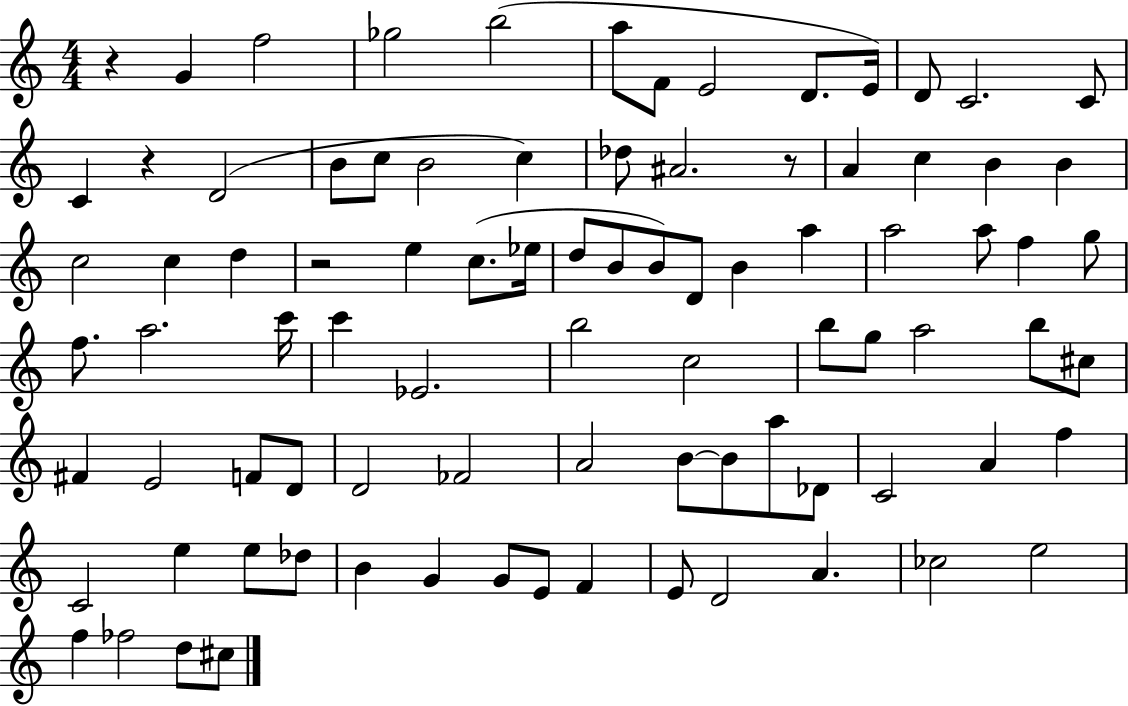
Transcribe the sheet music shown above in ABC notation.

X:1
T:
M:4/4
L:1/8
K:C
z2 G2 f4 | _g4 (b4 | a F E4 D3/2 E/2) | D C6 C |
C2 z2 (D4 | B c B4 c2) | _d ^A6 z | A2 c2 B2 B2 |
c4 c2 d2 | z4 e2 (c3/2 _e/2 | d B B) D B2 a2 | a4 a f2 g |
f3/2 a6 c'/2 | c'2 _E6 | b4 c4 | b g a4 b ^c |
^F2 E4 =F D | D4 _F4 | A4 B- B a _D | C4 A2 f2 |
C4 e2 e _d | B2 G2 G E F2 | E D4 A3 | _c4 e4 |
f2 _f4 d ^c |]